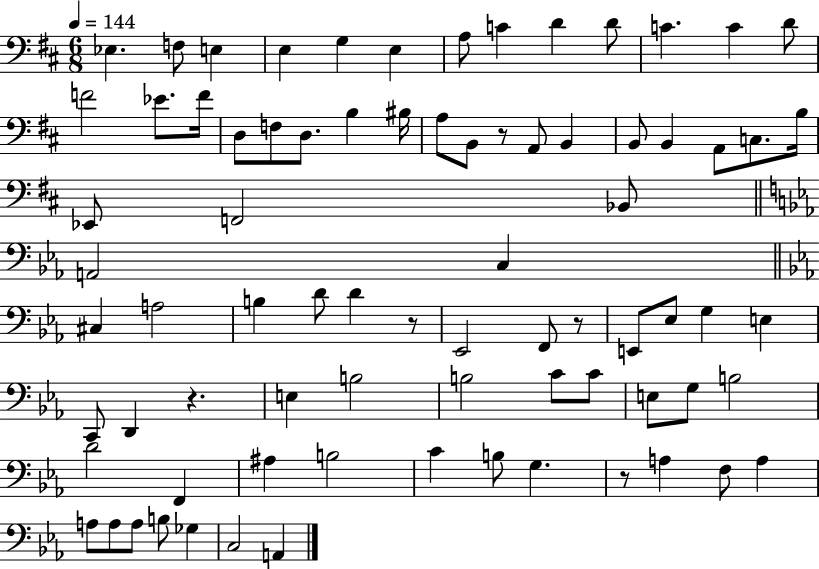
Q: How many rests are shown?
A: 5